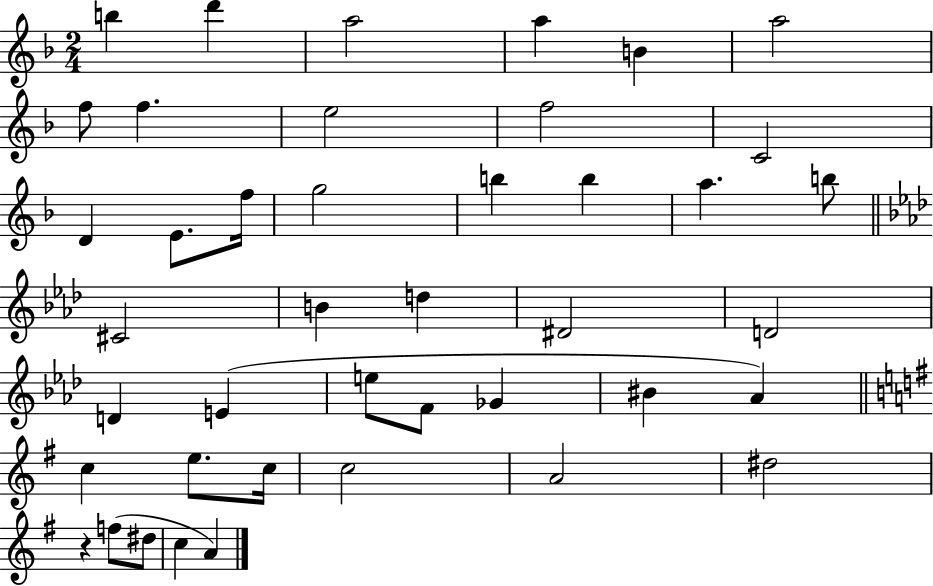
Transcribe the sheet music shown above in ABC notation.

X:1
T:
M:2/4
L:1/8
K:F
=b2 d'2 | a4 | a2 =B2 | a4 |
f f3 | e4 | f4 | C4 |
D2 E3/2 f/2 | g4 | =b2 =b2 | a3 =b ||
K:Ab
^C4 | =B2 =d2 | ^D4 | =D4 |
=D2 (=E2 | =e F _G2 | ^B2 A2) ||
K:G
c2 e3/2 c/2 | c4 | A4 | ^d4 |
z2 (=f ^d | c2 A2) |]